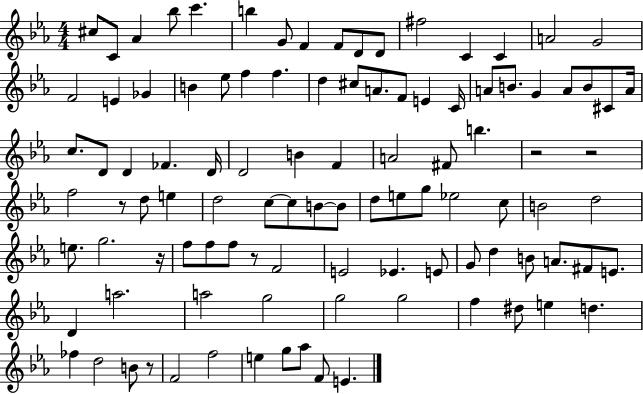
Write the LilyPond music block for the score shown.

{
  \clef treble
  \numericTimeSignature
  \time 4/4
  \key ees \major
  cis''8 c'8 aes'4 bes''8 c'''4. | b''4 g'8 f'4 f'8 d'8 d'8 | fis''2 c'4 c'4 | a'2 g'2 | \break f'2 e'4 ges'4 | b'4 ees''8 f''4 f''4. | d''4 cis''8 a'8. f'8 e'4 c'16 | a'8 b'8. g'4 a'8 b'8 cis'8 a'16 | \break c''8. d'8 d'4 fes'4. d'16 | d'2 b'4 f'4 | a'2 fis'8 b''4. | r2 r2 | \break f''2 r8 d''8 e''4 | d''2 c''8~ c''8 b'8~ b'8 | d''8 e''8 g''8 ees''2 c''8 | b'2 d''2 | \break e''8. g''2. r16 | f''8 f''8 f''8 r8 f'2 | e'2 ees'4. e'8 | g'8 d''4 b'8 a'8. fis'8 e'8. | \break d'4 a''2. | a''2 g''2 | g''2 g''2 | f''4 dis''8 e''4 d''4. | \break fes''4 d''2 b'8 r8 | f'2 f''2 | e''4 g''8 aes''8 f'8 e'4. | \bar "|."
}